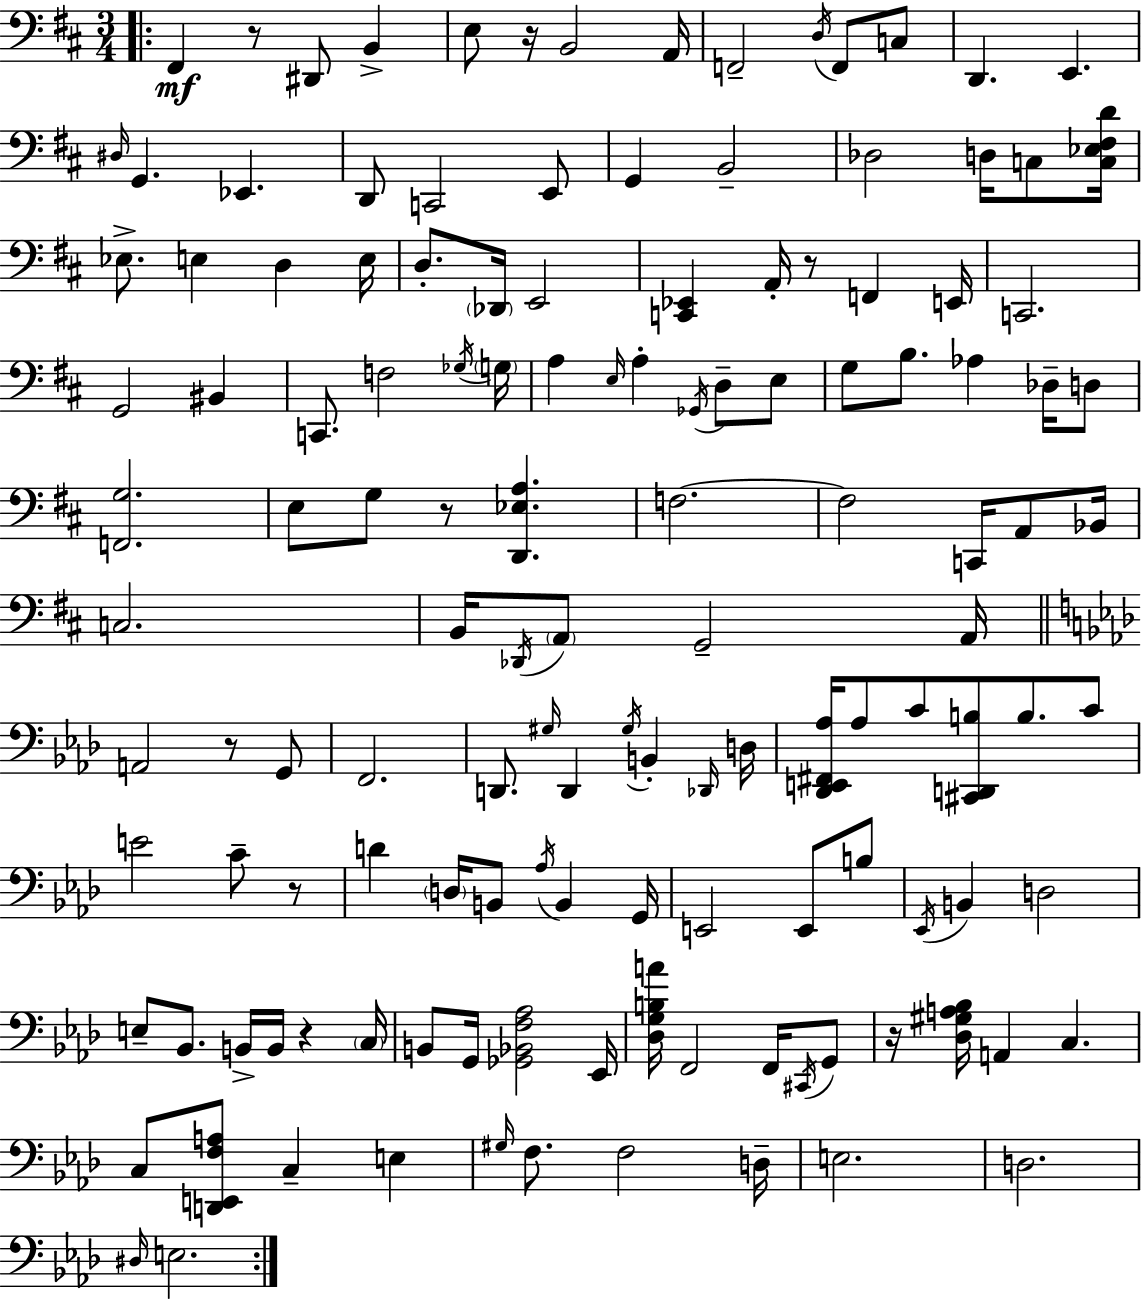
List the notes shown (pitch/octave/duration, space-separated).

F#2/q R/e D#2/e B2/q E3/e R/s B2/h A2/s F2/h {D3/s} F2/e C3/e D2/q. E2/q. {D#3/s} G2/q. Eb2/q. D2/e C2/h E2/e G2/q B2/h Db3/h D3/s C3/e [C3,Eb3,F#3,D4]/s Eb3/e. E3/q D3/q E3/s D3/e. Db2/s E2/h [C2,Eb2]/q A2/s R/e F2/q E2/s C2/h. G2/h B#2/q C2/e. F3/h {Gb3/s} G3/s A3/q {E3/s} A3/q {Gb2/s} D3/e E3/e G3/e B3/e. Ab3/q Db3/s D3/e [F2,G3]/h. E3/e G3/e R/e [D2,Eb3,A3]/q. F3/h. F3/h C2/s A2/e Bb2/s C3/h. B2/s {Db2/s} A2/e G2/h A2/s A2/h R/e G2/e F2/h. D2/e. {G#3/s} D2/q {G#3/s} B2/q {Db2/s} D3/s [Db2,E2,F#2,Ab3]/s Ab3/e C4/e [C#2,D2,B3]/e B3/e. C4/e E4/h C4/e R/e D4/q D3/s B2/e {Ab3/s} B2/q G2/s E2/h E2/e B3/e {Eb2/s} B2/q D3/h E3/e Bb2/e. B2/s B2/s R/q C3/s B2/e G2/s [Gb2,Bb2,F3,Ab3]/h Eb2/s [Db3,G3,B3,A4]/s F2/h F2/s {C#2/s} G2/e R/s [Db3,G#3,A3,Bb3]/s A2/q C3/q. C3/e [D2,E2,F3,A3]/e C3/q E3/q {G#3/s} F3/e. F3/h D3/s E3/h. D3/h. {D#3/s} E3/h.